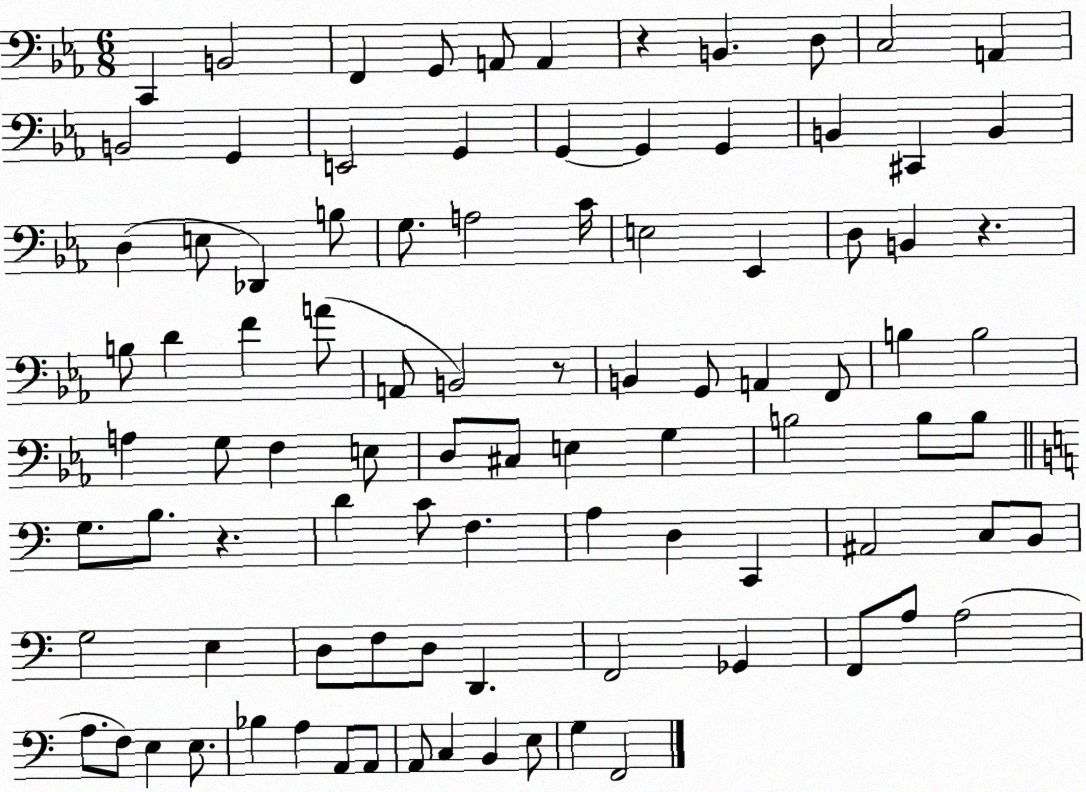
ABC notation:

X:1
T:
M:6/8
L:1/8
K:Eb clef=bass
C,,2 =B,,4 | F,,2 G,, =A,, =A,,2 | z2 =B,,3 D, | C,4 =A,,2 |
=B,,4 G,,2 | =E,,4 G,,2 | G,,2- G,,2 G,,2 | =B,,2 ^C,,2 =B,,2 |
(D,2 =E, _D,,2) =B, | G,3/2 =A,4 C/2 | =E,4 _E,,2 | D, =B,,2 z3 |
=B, D2 F2 (=A | =A,, =B,,4) z | =B,,2 G,, =A,,2 F,, | =B,2 =B,4 |
=A,2 G, F,2 =E, | D, ^C, =E,2 G,2 | =B,4 =B, =B, ||
K:Am clef=bass
G,3/2 B,3/2 z3 | D2 C F,3 | A,2 D,2 C,,2 | ^A,,4 C, B,, |
G,4 E,2 | D, F, D, D,,3 | F,,4 _G,,2 | F,, A, (A,4 |
A,3/2 F,) E,2 E,3/2 | _B,2 A,2 A,, A,, | A,, C,2 B,,2 E, | G,2 F,,4 |]